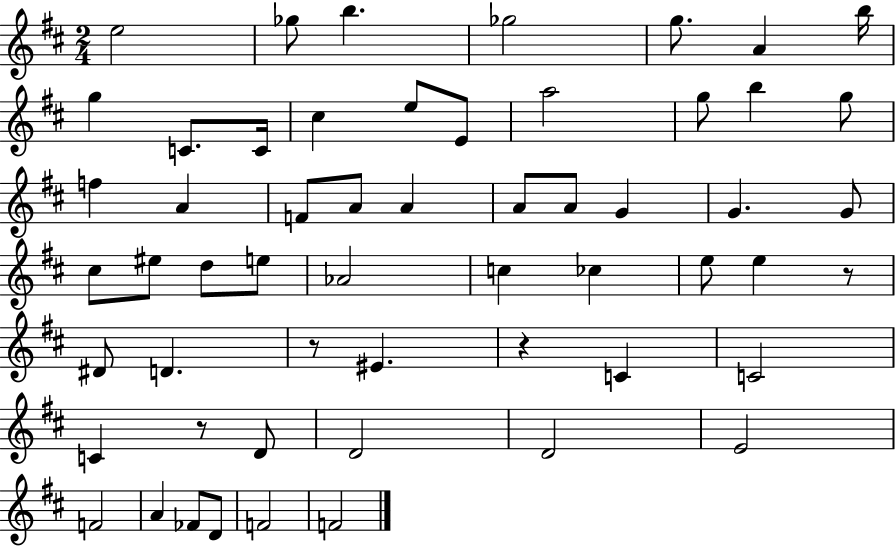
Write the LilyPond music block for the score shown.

{
  \clef treble
  \numericTimeSignature
  \time 2/4
  \key d \major
  e''2 | ges''8 b''4. | ges''2 | g''8. a'4 b''16 | \break g''4 c'8. c'16 | cis''4 e''8 e'8 | a''2 | g''8 b''4 g''8 | \break f''4 a'4 | f'8 a'8 a'4 | a'8 a'8 g'4 | g'4. g'8 | \break cis''8 eis''8 d''8 e''8 | aes'2 | c''4 ces''4 | e''8 e''4 r8 | \break dis'8 d'4. | r8 eis'4. | r4 c'4 | c'2 | \break c'4 r8 d'8 | d'2 | d'2 | e'2 | \break f'2 | a'4 fes'8 d'8 | f'2 | f'2 | \break \bar "|."
}